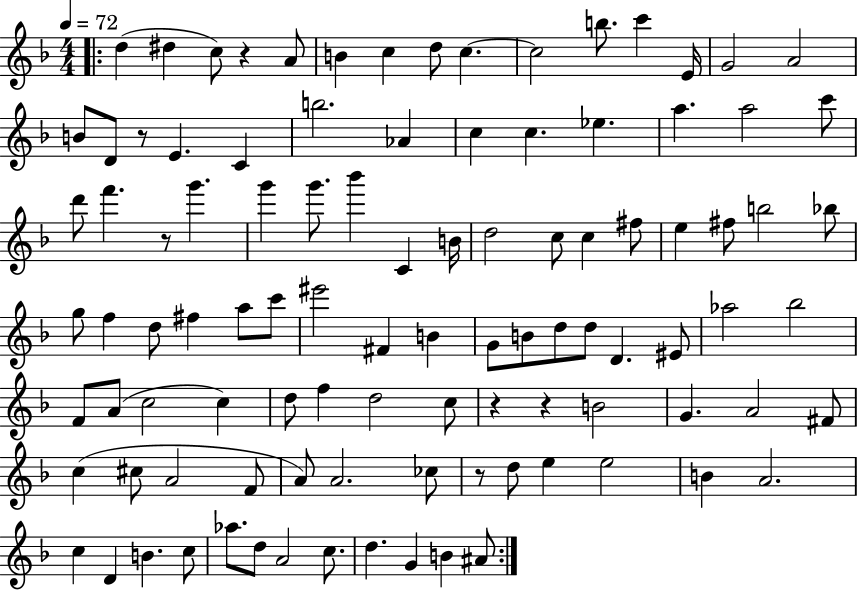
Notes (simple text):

D5/q D#5/q C5/e R/q A4/e B4/q C5/q D5/e C5/q. C5/h B5/e. C6/q E4/s G4/h A4/h B4/e D4/e R/e E4/q. C4/q B5/h. Ab4/q C5/q C5/q. Eb5/q. A5/q. A5/h C6/e D6/e F6/q. R/e G6/q. G6/q G6/e. Bb6/q C4/q B4/s D5/h C5/e C5/q F#5/e E5/q F#5/e B5/h Bb5/e G5/e F5/q D5/e F#5/q A5/e C6/e E#6/h F#4/q B4/q G4/e B4/e D5/e D5/e D4/q. E#4/e Ab5/h Bb5/h F4/e A4/e C5/h C5/q D5/e F5/q D5/h C5/e R/q R/q B4/h G4/q. A4/h F#4/e C5/q C#5/e A4/h F4/e A4/e A4/h. Cb5/e R/e D5/e E5/q E5/h B4/q A4/h. C5/q D4/q B4/q. C5/e Ab5/e. D5/e A4/h C5/e. D5/q. G4/q B4/q A#4/e